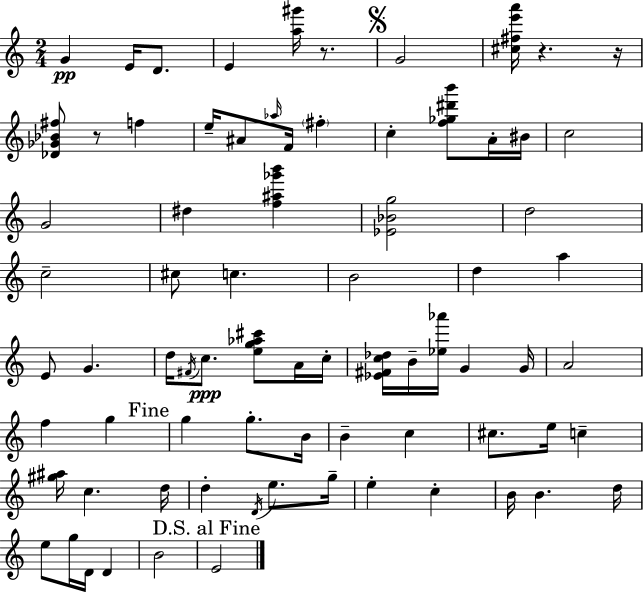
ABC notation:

X:1
T:
M:2/4
L:1/8
K:C
!pp!G2 E/2 D3/2 | E2 [a^g']/2 z3/2 !segno!| G4 | [^c^fe'a']/2 z3 z/2 |
[_D_G_B^f] z =f2 | !tenuto!e/2 ^A {_a/2} F/2 .^f2 | .c2 [f_g^d'b'] .A/2 ^B/2 | c4 |
G4 | ^d2 [f^a_g'b']2 | [_E_Bg]4 | d4 |
!tenuto!c4 | ^c =c3 | B4 | d2 a2 |
E G3 | d/2 {/^F/2} !ppp!c3/2 [eg_a^c'] =A/2 .=c/2 | [_E^Fc_d]/2 !tenuto!B/2 [_e_a']/2 G2 G/2 | A4 |
f2 g2 "^Fine"| g2 .g3/2 B/2 | !tenuto!B2 c2 | ^c3/2 e/2 !tenuto!=c2 |
[^g^a]/2 c3 d/2 | .d2 {/D/2} e3/2 !tenuto!g/2 | .e2 .c2 | B/2 B3 d/2 |
e g/2 D/2 D2 | B4 | E4 "^D.S. al Fine"|]